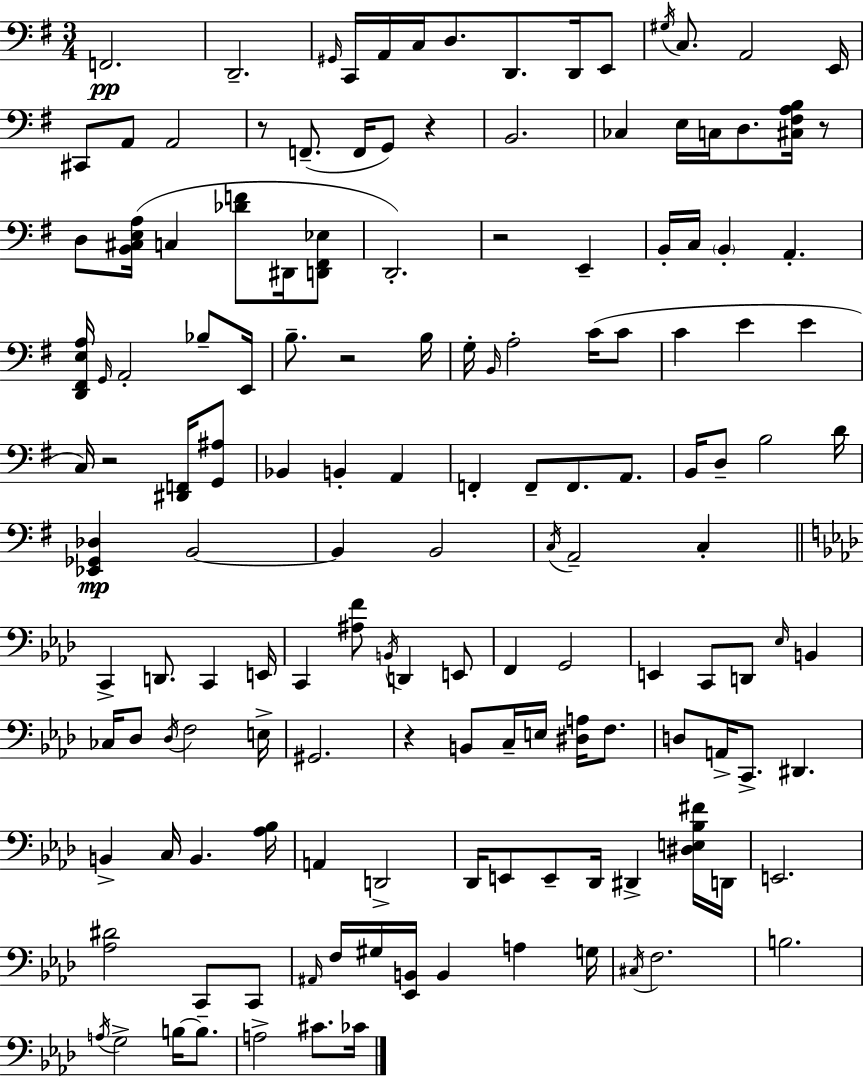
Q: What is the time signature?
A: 3/4